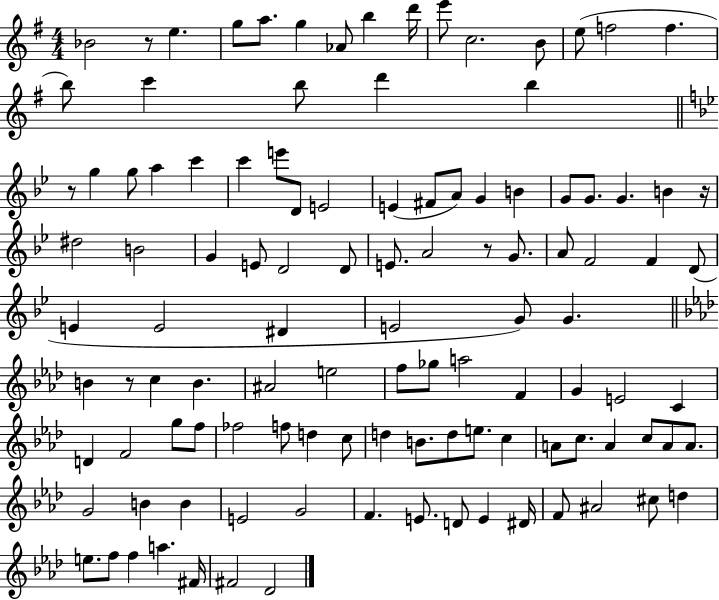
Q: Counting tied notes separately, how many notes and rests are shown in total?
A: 112